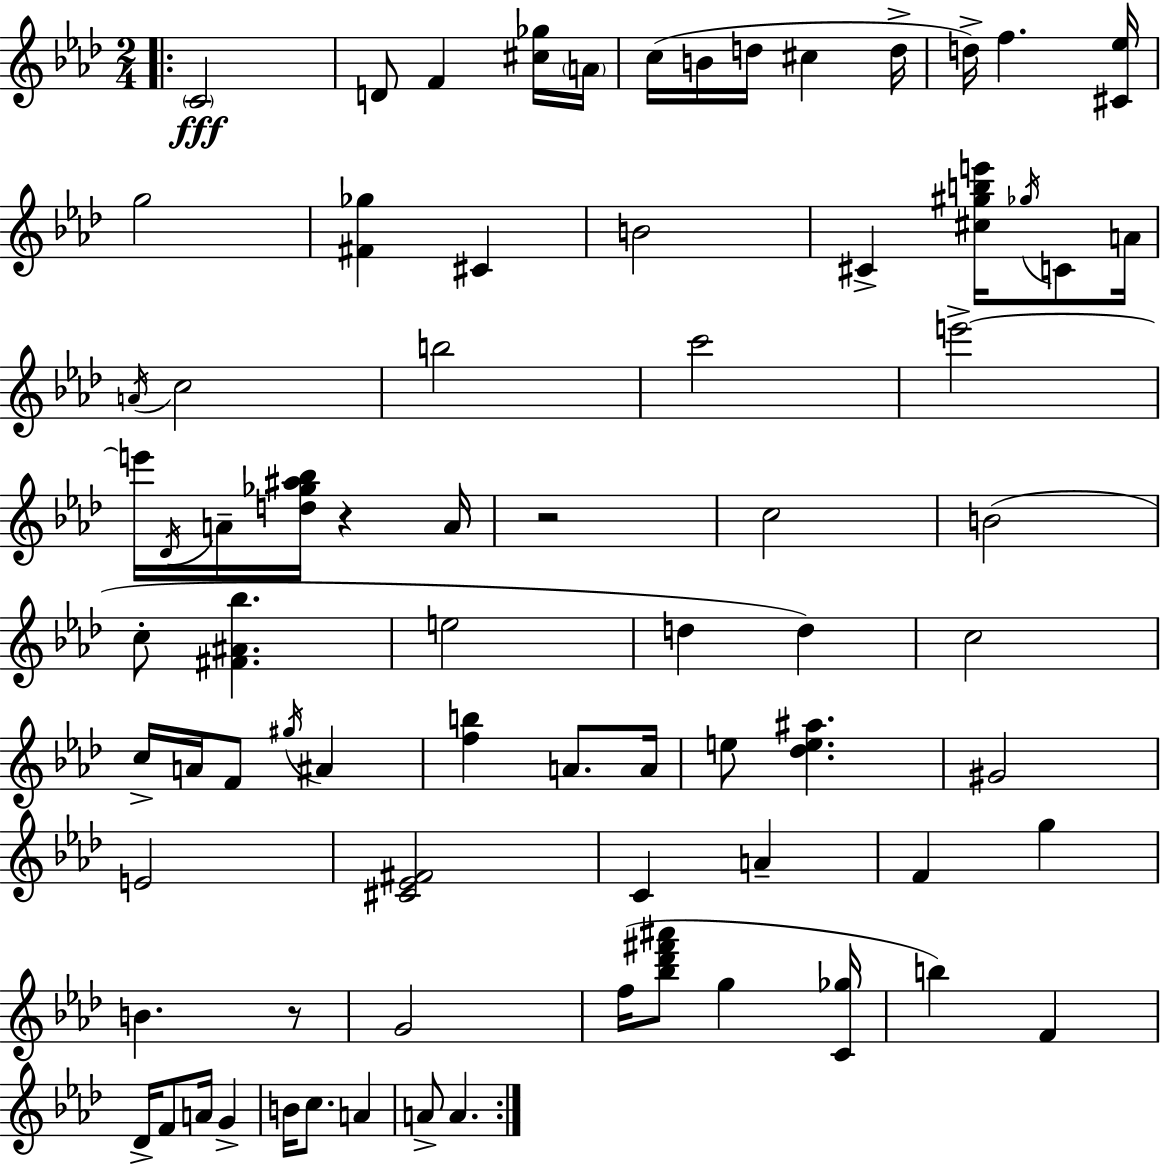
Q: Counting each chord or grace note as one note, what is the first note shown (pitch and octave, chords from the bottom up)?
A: C4